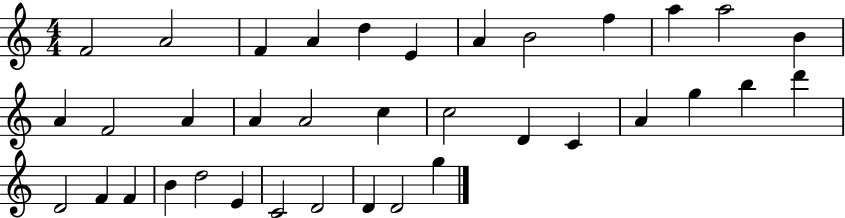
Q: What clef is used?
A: treble